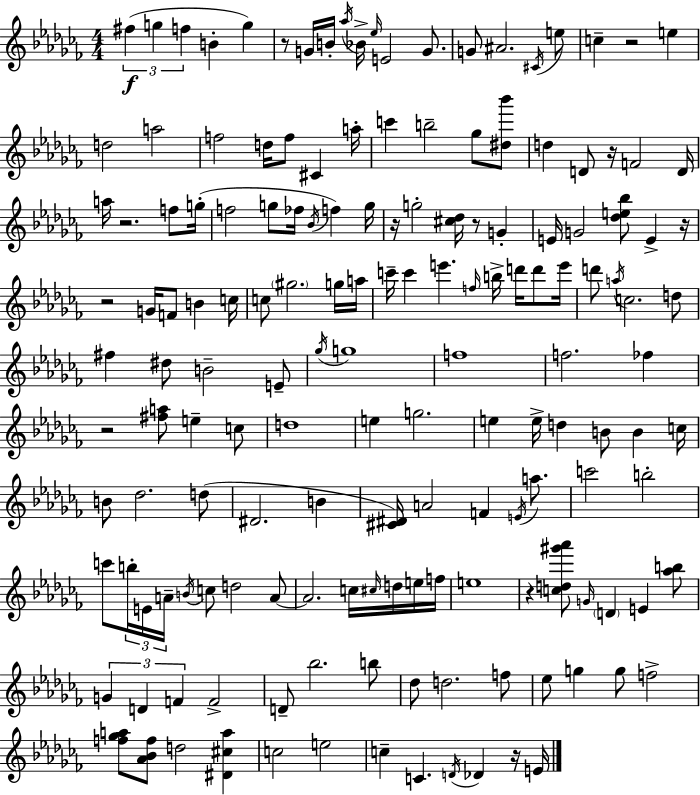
3(F#5/q G5/q F5/q) B4/q G5/q R/e G4/s B4/s {Ab5/s} Bb4/s {Eb5/s} E4/h G4/e. G4/e A#4/h. {C#4/s} E5/e C5/q R/h E5/q D5/h A5/h F5/h D5/s F5/e C#4/q A5/s C6/q B5/h Gb5/e [D#5,Bb6]/e D5/q D4/e R/s F4/h D4/s A5/s R/h. F5/e G5/s F5/h G5/e Fb5/s {Bb4/s} F5/q G5/s R/s G5/h [C#5,Db5]/s R/e G4/q E4/s G4/h [Db5,E5,Bb5]/e E4/q R/s R/h G4/s F4/e B4/q C5/s C5/e G#5/h. G5/s A5/s C6/s C6/q E6/q. {F5/s} B5/s D6/s D6/e E6/s D6/e {A5/s} C5/h. D5/e F#5/q D#5/e B4/h E4/e {Gb5/s} G5/w F5/w F5/h. Fb5/q R/h [F#5,A5]/e E5/q C5/e D5/w E5/q G5/h. E5/q E5/s D5/q B4/e B4/q C5/s B4/e Db5/h. D5/e D#4/h. B4/q [C#4,D#4]/s A4/h F4/q {E4/s} A5/e. C6/h B5/h C6/e 3(B5/s E4/s A4/s) {B4/s} C5/e D5/h A4/e A4/h. C5/s {C#5/s} D5/s E5/s F5/s E5/w R/q [C5,D5,G#6,Ab6]/e {G4/s} D4/q E4/q [Ab5,B5]/e 3(G4/q D4/q F4/q) F4/h D4/e Bb5/h. B5/e Db5/e D5/h. F5/e Eb5/e G5/q G5/e F5/h [F5,Gb5,A5]/e [Ab4,Bb4,F5]/e D5/h [D#4,C#5,A5]/q C5/h E5/h C5/q C4/q. {D4/s} Db4/q R/s E4/s